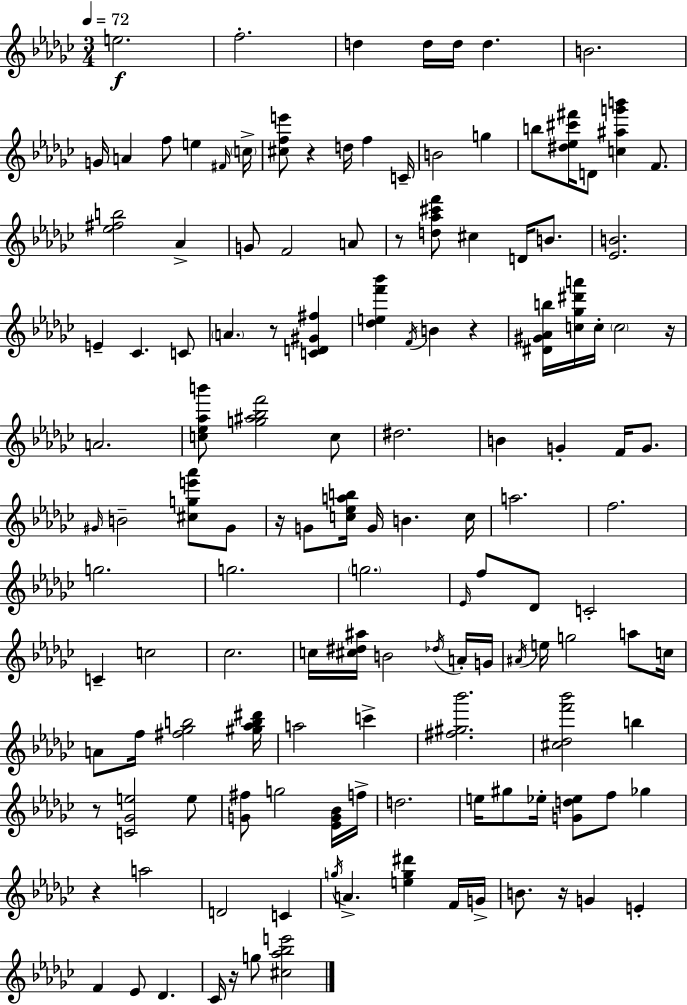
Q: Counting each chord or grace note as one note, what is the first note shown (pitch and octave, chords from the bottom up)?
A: E5